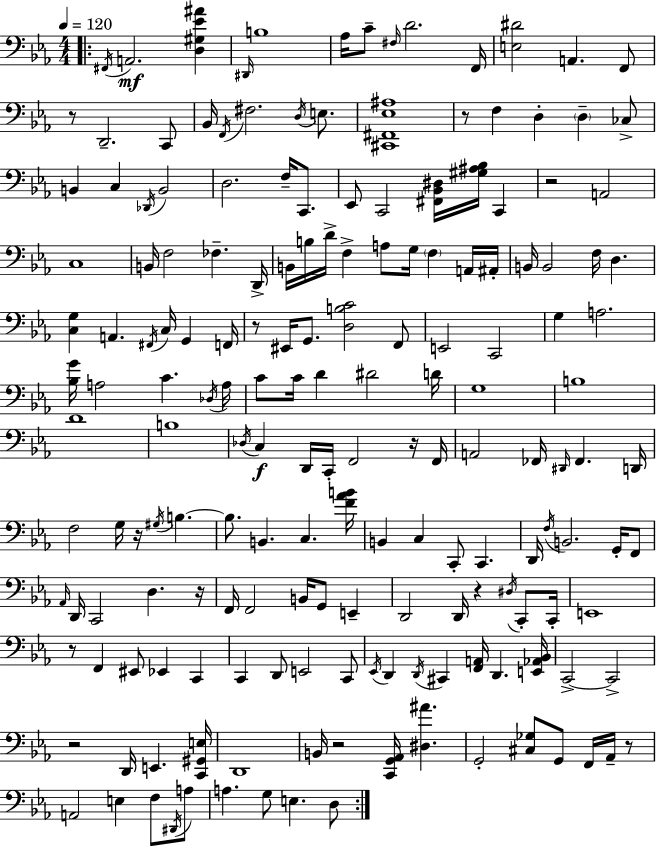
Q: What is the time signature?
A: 4/4